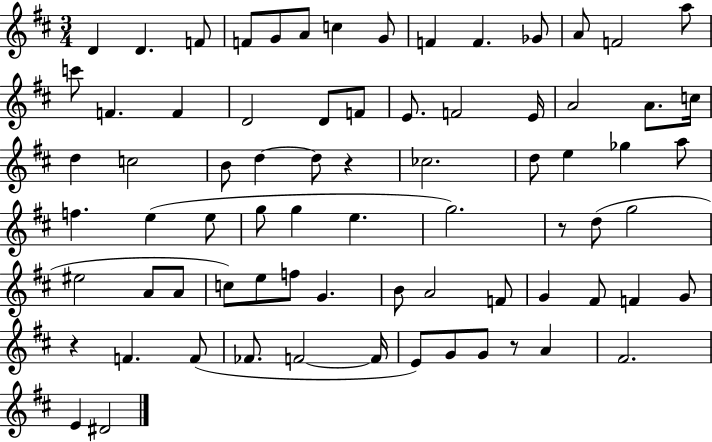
{
  \clef treble
  \numericTimeSignature
  \time 3/4
  \key d \major
  d'4 d'4. f'8 | f'8 g'8 a'8 c''4 g'8 | f'4 f'4. ges'8 | a'8 f'2 a''8 | \break c'''8 f'4. f'4 | d'2 d'8 f'8 | e'8. f'2 e'16 | a'2 a'8. c''16 | \break d''4 c''2 | b'8 d''4~ d''8 r4 | ces''2. | d''8 e''4 ges''4 a''8 | \break f''4. e''4( e''8 | g''8 g''4 e''4. | g''2.) | r8 d''8( g''2 | \break eis''2 a'8 a'8 | c''8) e''8 f''8 g'4. | b'8 a'2 f'8 | g'4 fis'8 f'4 g'8 | \break r4 f'4. f'8( | fes'8. f'2~ f'16 | e'8) g'8 g'8 r8 a'4 | fis'2. | \break e'4 dis'2 | \bar "|."
}